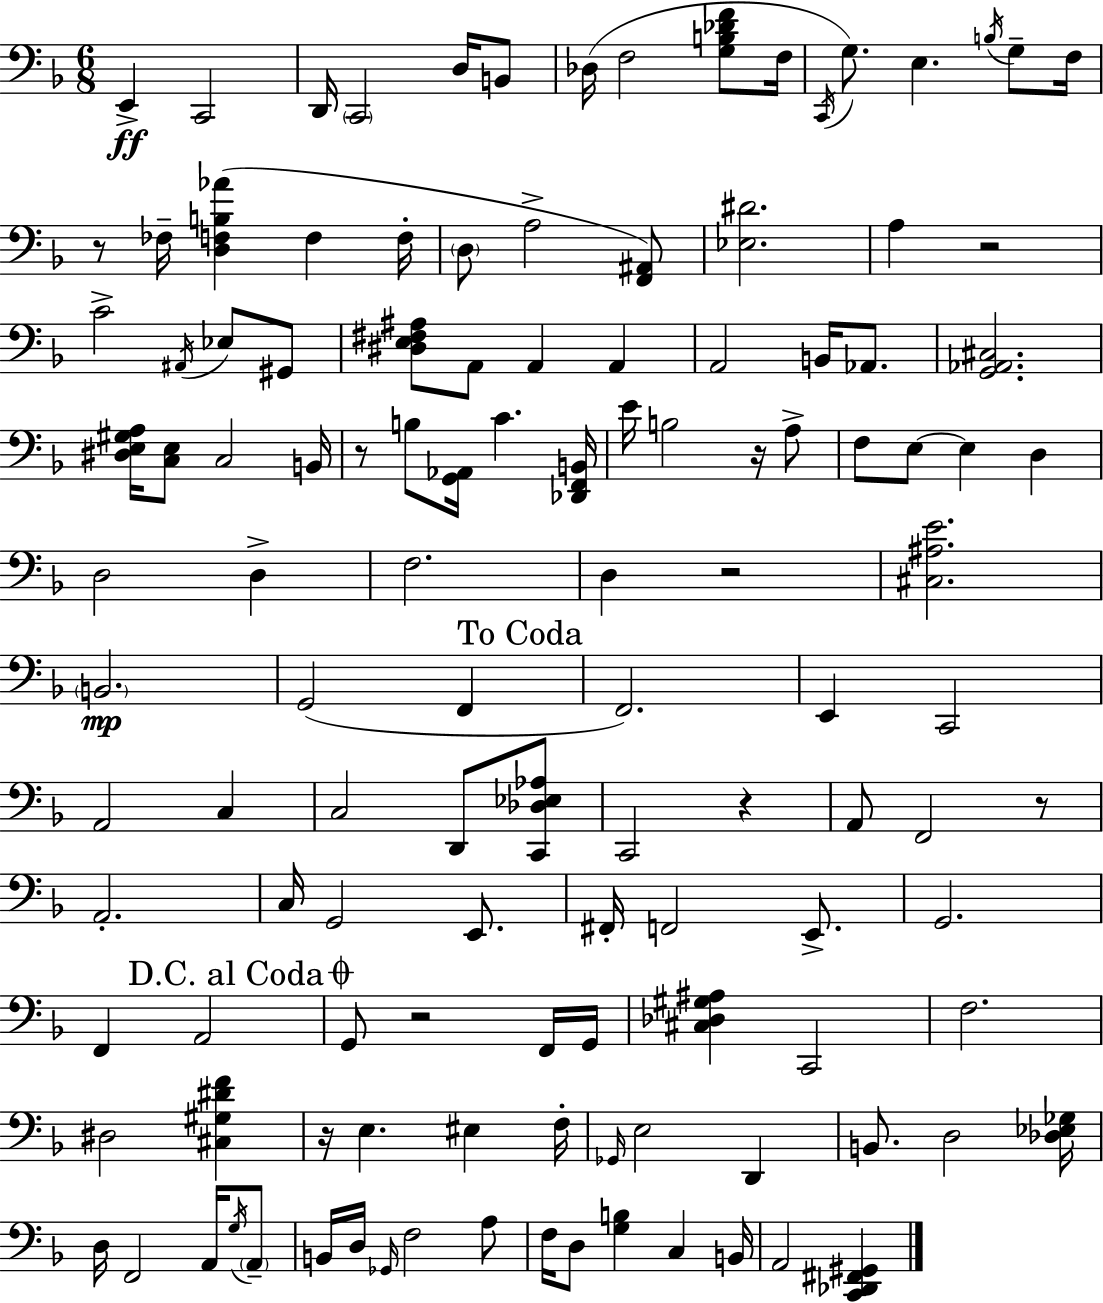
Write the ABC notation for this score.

X:1
T:
M:6/8
L:1/8
K:Dm clef=bass
!ff!!accent!E,,2 C,,4 | D,,/2 C,,4 D,/2 =B,, | (_D,/2 F,4 [G,=B,_DF] F,/2 | {/C,,/2} G,3/2) E,3 {/=B,/2} !tenuto!G, F,/2 |
z !tenuto!_F,/2 ([D,=F,=B,_A]2 =F,2 .=F,/2 | D, !accent!A,4 [F,,^A,,]) | [_E,^D]6 | A,2 z4 |
!accent!C4 {/^A,,/2} _E, ^G,, | [^D,E,^F,^A,] =A,, =A,,2 =A,,2 | A,,4 =B,,/2 _A,,3/2 | [G,,_A,,^C,]6 |
[^D,E,^G,A,]/2 [C,E,] C,4 =B,,/2 | z =B, [G,,_A,,]/2 C3 [_D,,F,,=B,,]/2 | E/2 =B,4 z/2 !accent!A, | F, E,- E,2 D,2 |
D,4 !accent!D,2 | F,6 | D,2 z4 | [^C,^A,E]6 |
!mp!=B,,6 | (G,,4 F,,2 "^To Coda"| F,,6) | E,,2 C,,4 |
A,,4 C,2 | C,4 D,, [C,,_D,_E,_A,] | C,,4 z2 | A,, F,,4 z |
.A,,6 | C,/2 G,,4 E,,3/2 | .^F,,/2 =F,,4 !accent!E,,3/2 | G,,6 |
F,,2 A,,4 "^D.C. al Coda"| !coda!G,, z4 F,,/2 G,,/2 | [^C,_D,^G,^A,]2 =C,,4 | F,6 |
^D,4 [^C,^G,^DF]2 | z/2 E,3 ^E,2 .F,/2 | {_G,,/2} E,4 D,,2 | =B,,3/2 D,4 [_D,_E,_G,]/2 |
D,/2 F,,4 A,,/2 {/G,/2} !tenuto!A,, | =B,,/2 D,/2 {_G,,/2} F,4 A, | F,/2 D, [G,=B,]2 C,2 =B,,/2 | A,,4 [C,,_D,,^F,,^G,,]2 |]